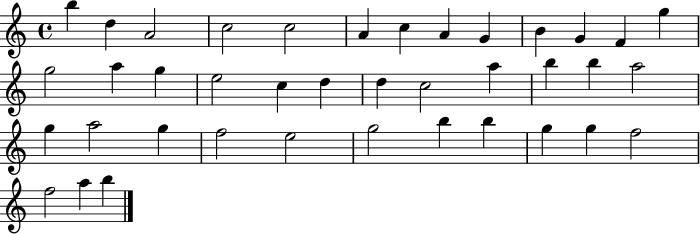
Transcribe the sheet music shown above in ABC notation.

X:1
T:
M:C
L:1/8
K:C
b2 d2 A4 | c4 c4 | A2 c2 A2 G2 | B2 G2 F2 g2 |
g4 a2 g2 | e4 c2 d2 | d2 c4 a2 | b2 b2 a4 |
g2 a4 g2 | f4 e4 | g4 b2 b2 | g2 g2 f4 |
f4 a2 b2 |]